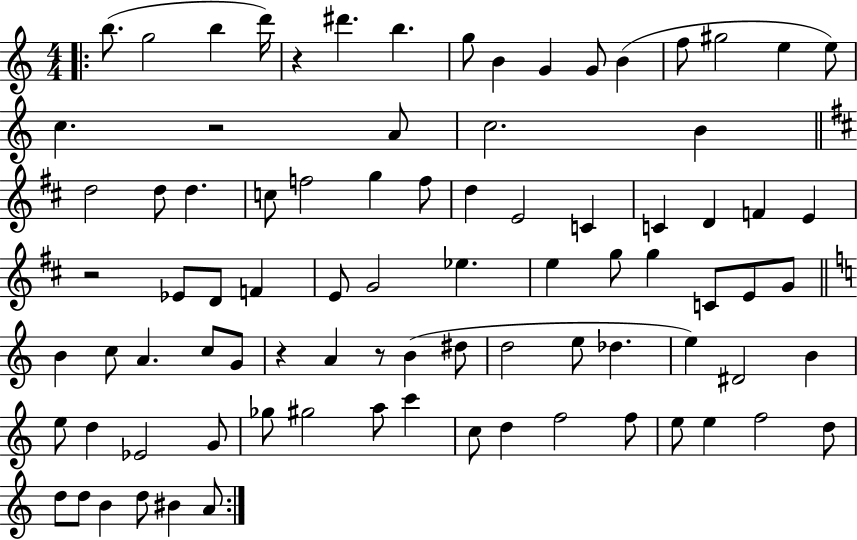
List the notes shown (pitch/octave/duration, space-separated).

B5/e. G5/h B5/q D6/s R/q D#6/q. B5/q. G5/e B4/q G4/q G4/e B4/q F5/e G#5/h E5/q E5/e C5/q. R/h A4/e C5/h. B4/q D5/h D5/e D5/q. C5/e F5/h G5/q F5/e D5/q E4/h C4/q C4/q D4/q F4/q E4/q R/h Eb4/e D4/e F4/q E4/e G4/h Eb5/q. E5/q G5/e G5/q C4/e E4/e G4/e B4/q C5/e A4/q. C5/e G4/e R/q A4/q R/e B4/q D#5/e D5/h E5/e Db5/q. E5/q D#4/h B4/q E5/e D5/q Eb4/h G4/e Gb5/e G#5/h A5/e C6/q C5/e D5/q F5/h F5/e E5/e E5/q F5/h D5/e D5/e D5/e B4/q D5/e B#4/q A4/e